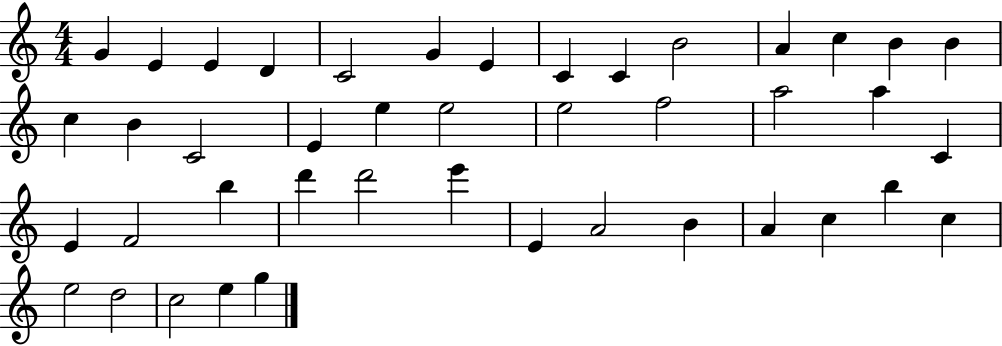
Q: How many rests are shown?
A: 0